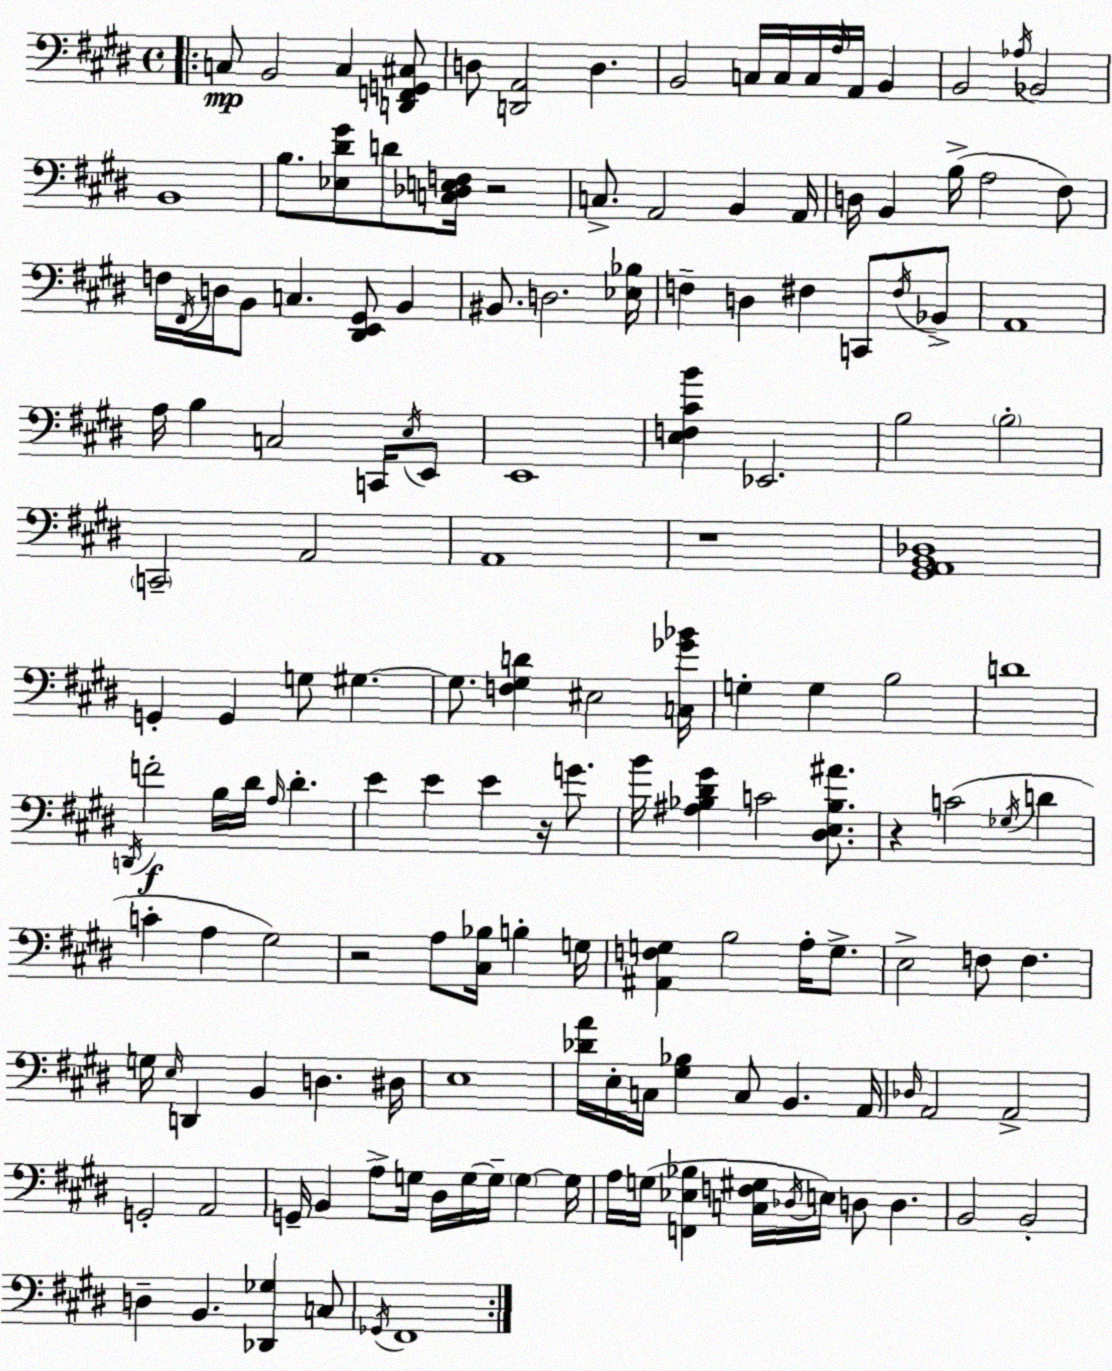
X:1
T:
M:C
L:1/8
K:E clef=bass
|: !mp!=C, B,,4 =C,2 [=D,,=F,,=G,,^C,] | =D, [=D,,A,,]4 =D,3 | B,,4 =C,/2 =C,/2 =C,/2 {A,/2} A,,/2 B,,2 | B,,4 {/_A,/2} _B,,4 |
B,,8 | B,3/2 [_E,DG] =D [=C,_D,=E,=F,]/2 z4 | !accent!=C,3/2 A,,4 B,,2 A,,/2 | =D,/2 B,,2 (!accent!B,/2 A,4 F,) |
=F,/2 {/^F,,/2} =D,/2 B,, =C,3 [^D,,E,,G,,] B,,2 | ^B,,3/2 =D,6 [_E,_B,]/2 | !tenuto!=F,2 =D,2 ^F,2 =C,, {/^F,/2} !accent!_B,, | A,,8 |
A,/2 B,2 =C,4 =C,,/2 {/E,/2} E,, | E,,8 | [E,=F,CB]2 _E,,6 | B,4 .B,4 |
!tenuto!=C,,4 A,,4 | A,,8 | z8 | [G,,A,,B,,_D,]8 |
.=G,,2 =G,,2 =G, ^G,3- | G,3/2 [=F,G,=D]2 ^E,4 [=C,_G_B]/2 | .=G,2 =G,2 B,4 | =D8 |
{/=D,,/2} !f!.=F4 B,/2 ^D/2 {A,/2} .^D3 | E2 E2 E2 z/2 =G3/2 | B/2 [^A,_B,DG]2 =C4 [D,E,_B,^A]3/2 | z2 (=C4 {/_G,/2} =D2 |
.=C2 A,2 G,4) | z4 A, [C,_B,]/2 .=B,2 =G,/2 | [^A,,=F,=G,]2 B,4 .=A,/2 !accent!=G,3/2 | !accent!E,4 =F, =F,3 |
=G,/2 {E,/2} =D,,2 B,,2 =D,3 ^D,/2 | E,8 | [_DA]/2 .E,/2 =C,/2 [G,_B,]2 =C, =B,,3 A,,/2 | {_D,/2} A,,4 !accent!A,,4 |
.=G,,4 A,,4 | !tenuto!=G,,/2 B,,2 !accent!A, =G,/2 D,/2 =G,/2- !tenuto!=G,/2 =G,2- =G,/2 | A,/2 (=G,/2 [=F,,_E,_B,]2 [=C,=F,^G,]/2 {/_D,/2} =E,/2) =D, =D,3 | B,,4 .B,,4 |
!tenuto!=D,2 B,,3 [_D,,_G,]2 =C, | {/_G,,/2} F,,8 :|